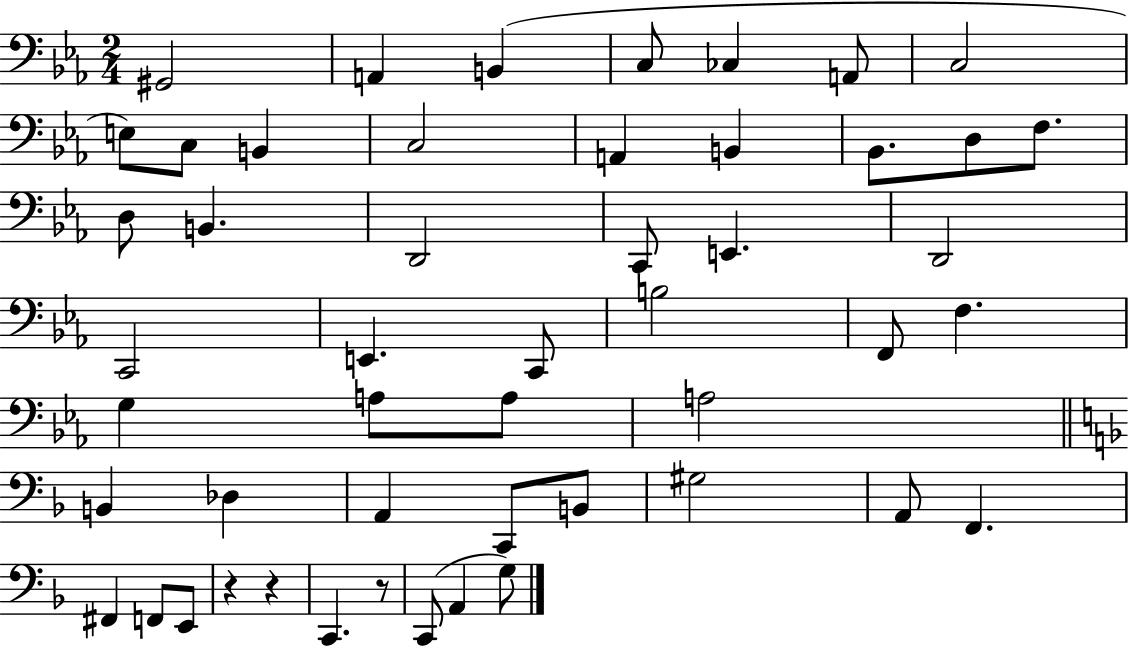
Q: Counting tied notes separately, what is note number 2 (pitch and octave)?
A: A2